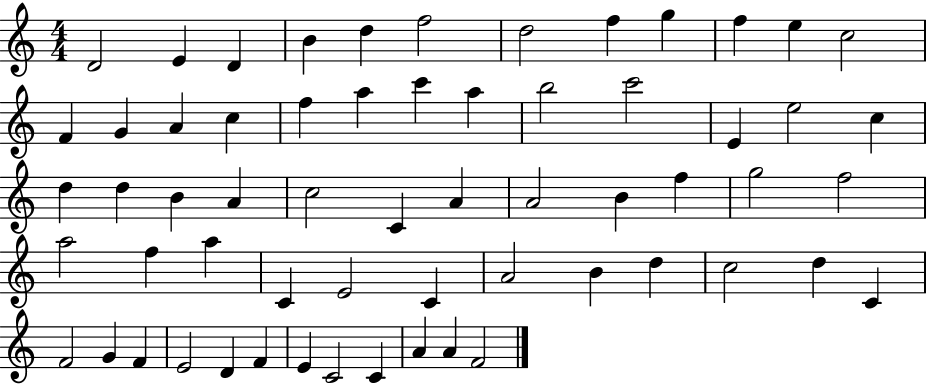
{
  \clef treble
  \numericTimeSignature
  \time 4/4
  \key c \major
  d'2 e'4 d'4 | b'4 d''4 f''2 | d''2 f''4 g''4 | f''4 e''4 c''2 | \break f'4 g'4 a'4 c''4 | f''4 a''4 c'''4 a''4 | b''2 c'''2 | e'4 e''2 c''4 | \break d''4 d''4 b'4 a'4 | c''2 c'4 a'4 | a'2 b'4 f''4 | g''2 f''2 | \break a''2 f''4 a''4 | c'4 e'2 c'4 | a'2 b'4 d''4 | c''2 d''4 c'4 | \break f'2 g'4 f'4 | e'2 d'4 f'4 | e'4 c'2 c'4 | a'4 a'4 f'2 | \break \bar "|."
}